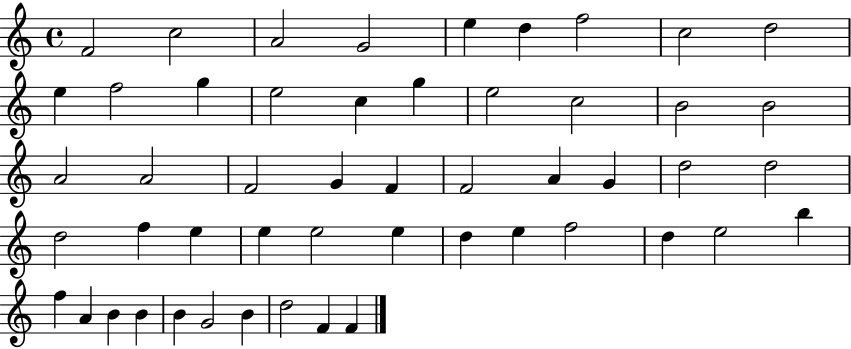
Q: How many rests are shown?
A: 0